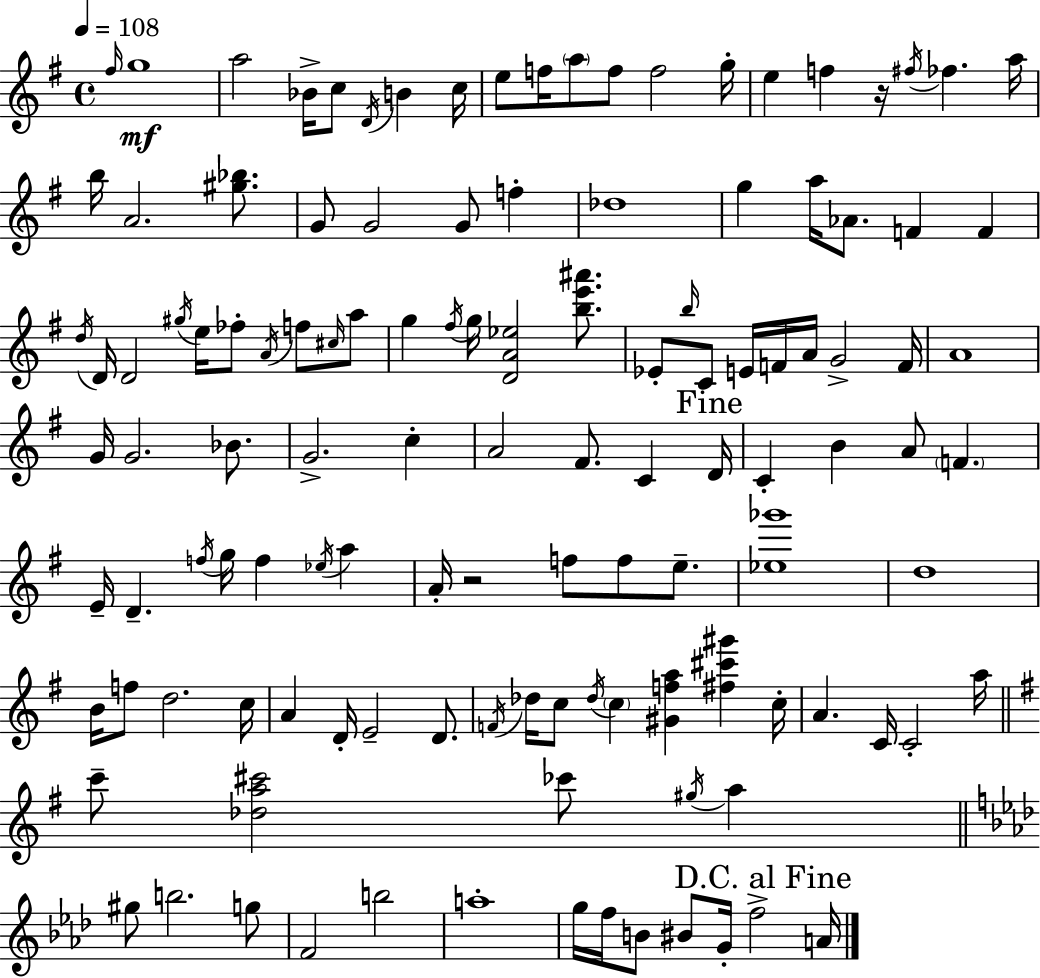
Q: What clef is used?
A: treble